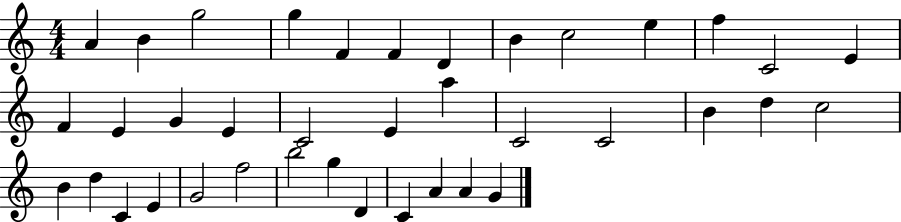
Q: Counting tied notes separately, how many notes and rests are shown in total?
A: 38